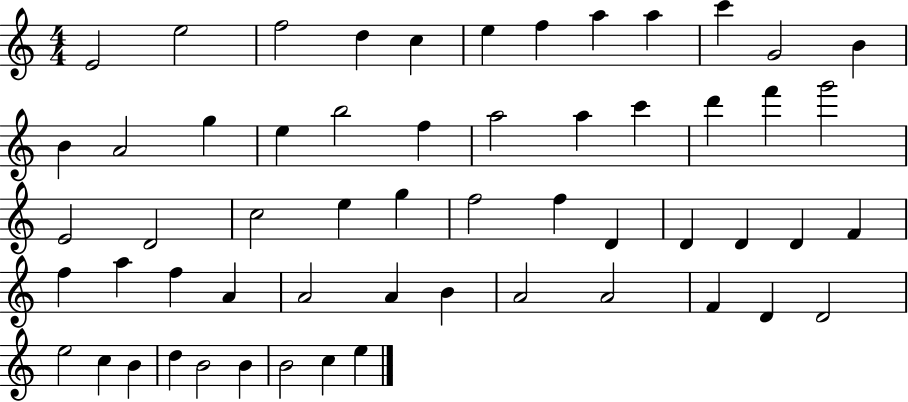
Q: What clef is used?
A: treble